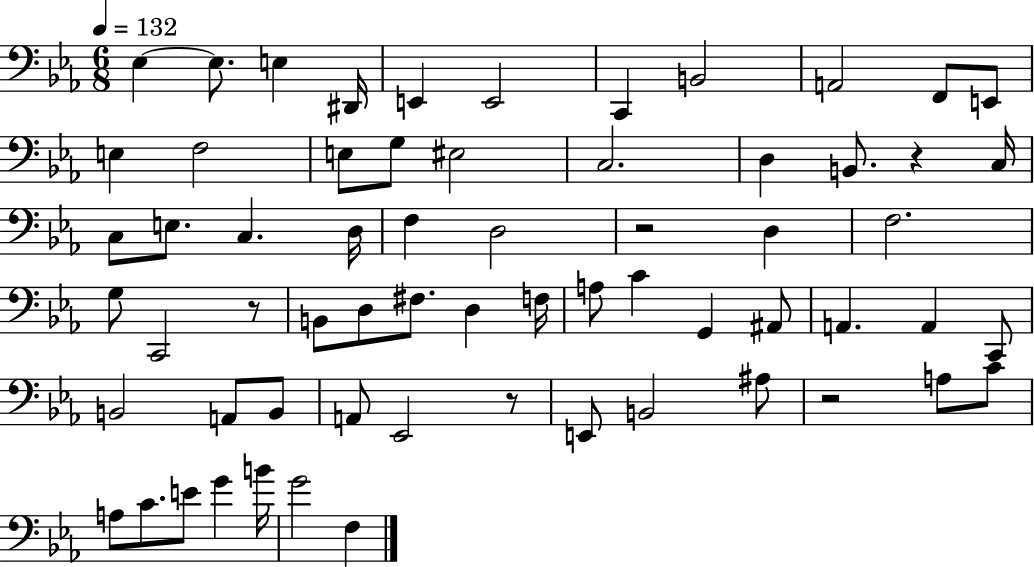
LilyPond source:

{
  \clef bass
  \numericTimeSignature
  \time 6/8
  \key ees \major
  \tempo 4 = 132
  ees4~ ees8. e4 dis,16 | e,4 e,2 | c,4 b,2 | a,2 f,8 e,8 | \break e4 f2 | e8 g8 eis2 | c2. | d4 b,8. r4 c16 | \break c8 e8. c4. d16 | f4 d2 | r2 d4 | f2. | \break g8 c,2 r8 | b,8 d8 fis8. d4 f16 | a8 c'4 g,4 ais,8 | a,4. a,4 c,8 | \break b,2 a,8 b,8 | a,8 ees,2 r8 | e,8 b,2 ais8 | r2 a8 c'8 | \break a8 c'8. e'8 g'4 b'16 | g'2 f4 | \bar "|."
}